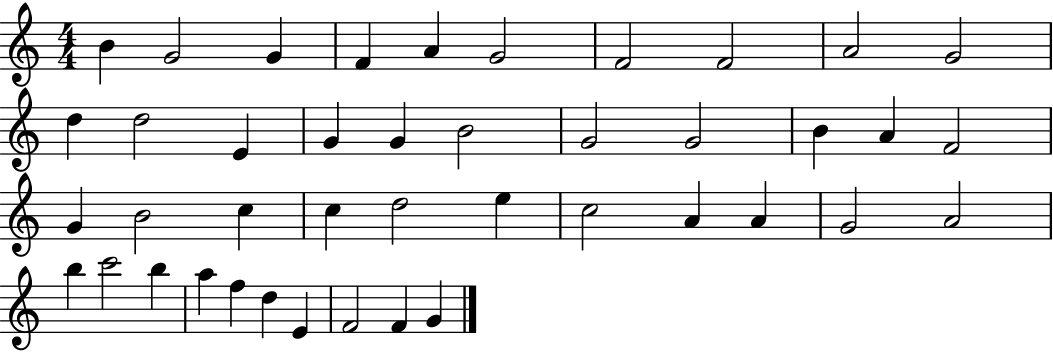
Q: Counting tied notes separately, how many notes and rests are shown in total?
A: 42